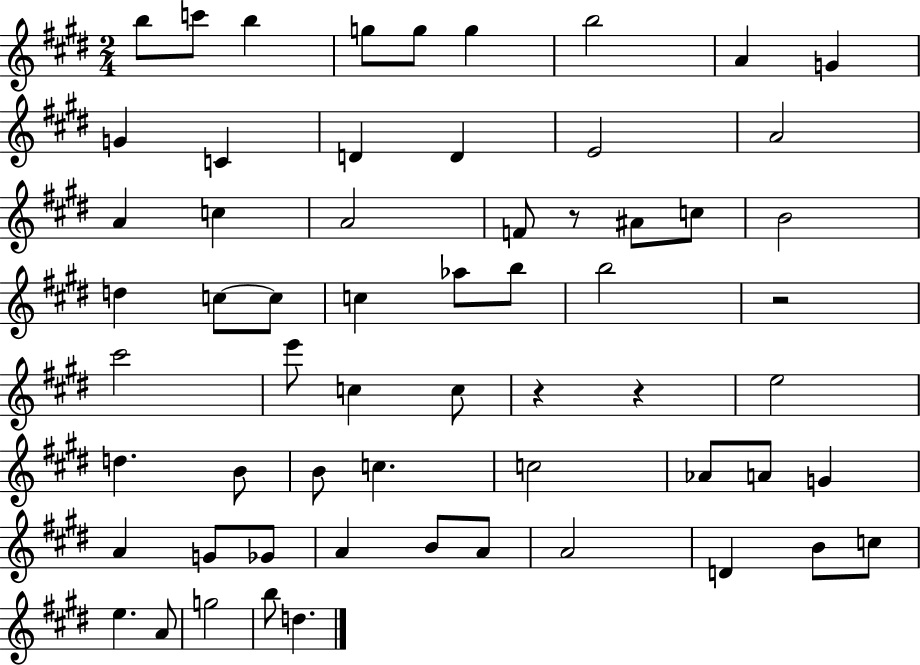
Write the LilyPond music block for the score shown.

{
  \clef treble
  \numericTimeSignature
  \time 2/4
  \key e \major
  b''8 c'''8 b''4 | g''8 g''8 g''4 | b''2 | a'4 g'4 | \break g'4 c'4 | d'4 d'4 | e'2 | a'2 | \break a'4 c''4 | a'2 | f'8 r8 ais'8 c''8 | b'2 | \break d''4 c''8~ c''8 | c''4 aes''8 b''8 | b''2 | r2 | \break cis'''2 | e'''8 c''4 c''8 | r4 r4 | e''2 | \break d''4. b'8 | b'8 c''4. | c''2 | aes'8 a'8 g'4 | \break a'4 g'8 ges'8 | a'4 b'8 a'8 | a'2 | d'4 b'8 c''8 | \break e''4. a'8 | g''2 | b''8 d''4. | \bar "|."
}